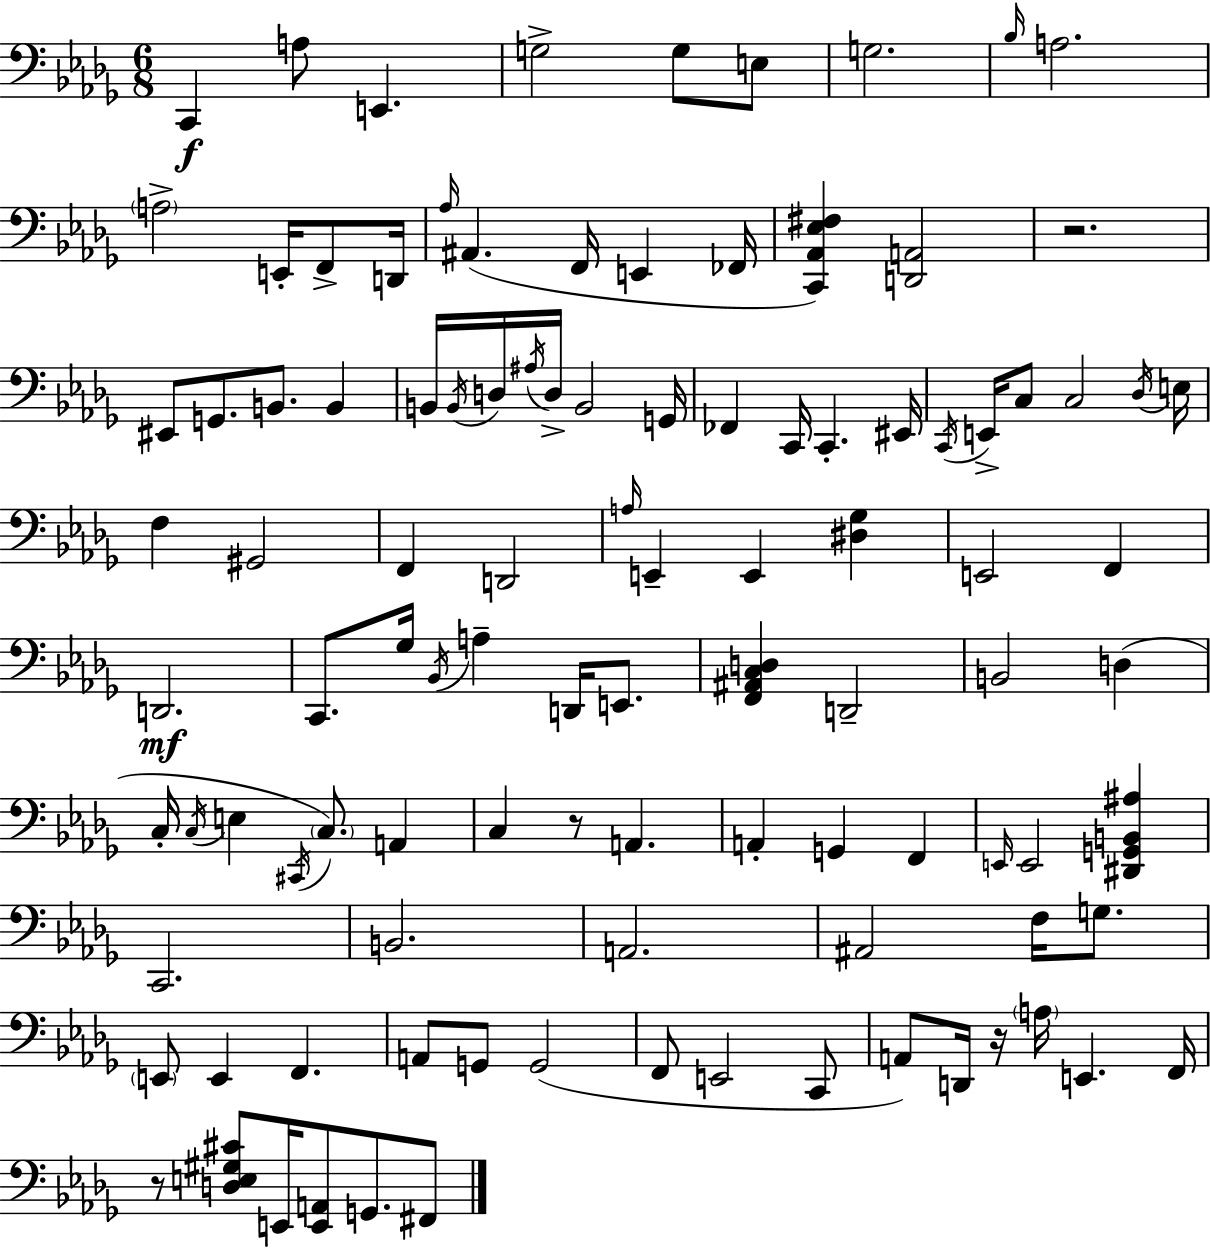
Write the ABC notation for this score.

X:1
T:
M:6/8
L:1/8
K:Bbm clef=bass
!f!C,,2 =A, =E,,3 | !accent!=G,4 =G, =E, | =G,6 | {B,/2} =A,6 |
!accent!=A,4 .=E,,/2 !accent!F,, =D,,/2 | {A,/2} (^A,,3 F,,/2 =E,,2 _F,,/2 | [C,,A,,E,^F,]2) [=D,,=A,,]4 | z6 |
^E,, =G,,3/2 =B,,3/2 =B,,2 | =B,,/2 {/=B,,/2} =D,/2 {/^A,/2} !accent!=D,/2 =B,,4 =G,,/2 | _F,,2 C,,/2 .C,,3 ^E,,/2 | {/C,,/2} !accent!=E,,/2 C, C,4 {/D,/2} =E,/2 |
F,2 ^G,,4 | F,,2 =D,,4 | {=A,/2} !tenuto!=E,,2 =E,,2 [^D,G,]2 | =E,,4 F,,2 |
!mf!=D,,6 | C,,3/2 G,/2 {/B,,/2} !tenuto!=A,2 =D,,/2 =E,,3/2 | [F,,^A,,C,=D,]2 !tenuto!=D,,4 | =B,,4 (=D,2 |
.C,/2 {/C,/2} =E,2 {/^C,,/2} =C,3/2) =A,,2 | C,2 z =A,,3 | .=A,,2 =G,,2 F,,2 | {=E,,/2} =E,,4 [^D,,=G,,=B,,^A,]2 |
C,,6 | =B,,6 | =A,,6 | ^A,,4 F,/2 =G,3/2 |
=E,, =E,,2 F,,3 | =A,, =G,, (=G,,4 | F,, =E,,4 C,, | =A,,) =D,,/2 z/2 =A,/2 =E,,3 F,,/2 |
z [=D,=E,^G,^C] =E,,/2 [=E,,=A,,] =G,,3/2 ^F,, |]